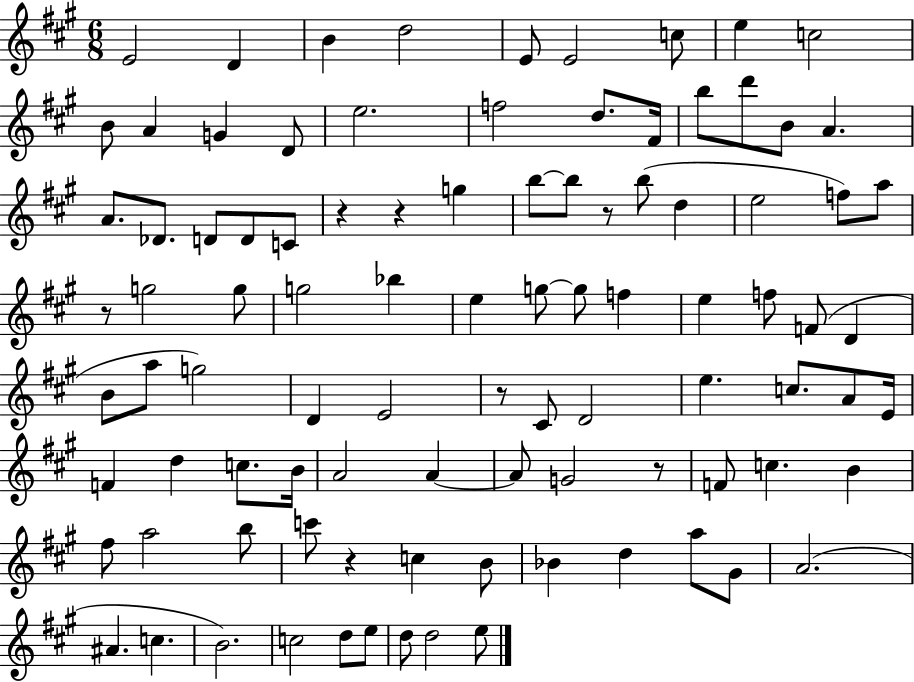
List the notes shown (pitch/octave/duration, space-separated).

E4/h D4/q B4/q D5/h E4/e E4/h C5/e E5/q C5/h B4/e A4/q G4/q D4/e E5/h. F5/h D5/e. F#4/s B5/e D6/e B4/e A4/q. A4/e. Db4/e. D4/e D4/e C4/e R/q R/q G5/q B5/e B5/e R/e B5/e D5/q E5/h F5/e A5/e R/e G5/h G5/e G5/h Bb5/q E5/q G5/e G5/e F5/q E5/q F5/e F4/e D4/q B4/e A5/e G5/h D4/q E4/h R/e C#4/e D4/h E5/q. C5/e. A4/e E4/s F4/q D5/q C5/e. B4/s A4/h A4/q A4/e G4/h R/e F4/e C5/q. B4/q F#5/e A5/h B5/e C6/e R/q C5/q B4/e Bb4/q D5/q A5/e G#4/e A4/h. A#4/q. C5/q. B4/h. C5/h D5/e E5/e D5/e D5/h E5/e